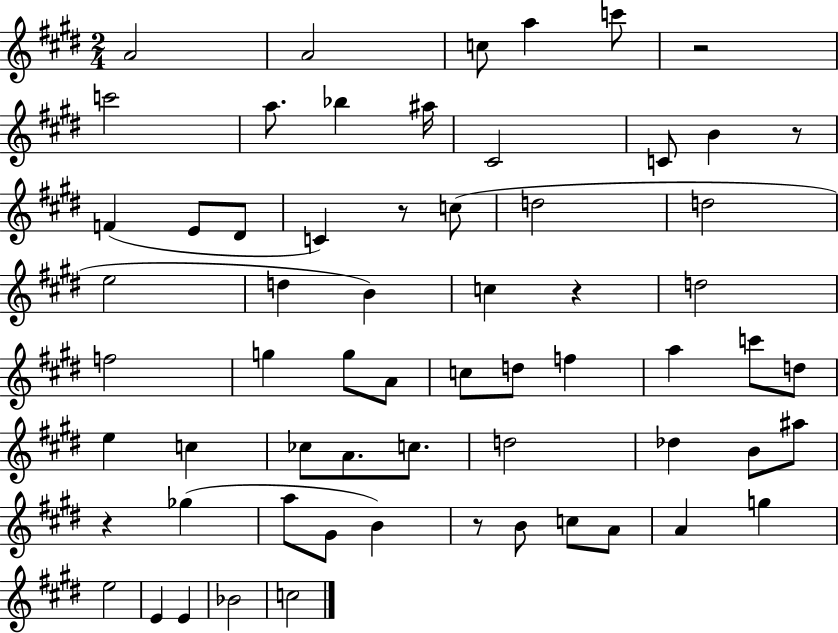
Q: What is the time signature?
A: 2/4